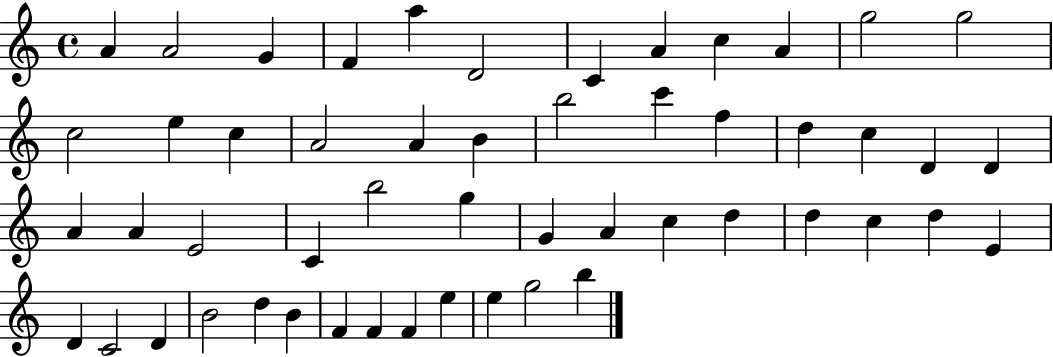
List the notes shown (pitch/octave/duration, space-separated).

A4/q A4/h G4/q F4/q A5/q D4/h C4/q A4/q C5/q A4/q G5/h G5/h C5/h E5/q C5/q A4/h A4/q B4/q B5/h C6/q F5/q D5/q C5/q D4/q D4/q A4/q A4/q E4/h C4/q B5/h G5/q G4/q A4/q C5/q D5/q D5/q C5/q D5/q E4/q D4/q C4/h D4/q B4/h D5/q B4/q F4/q F4/q F4/q E5/q E5/q G5/h B5/q